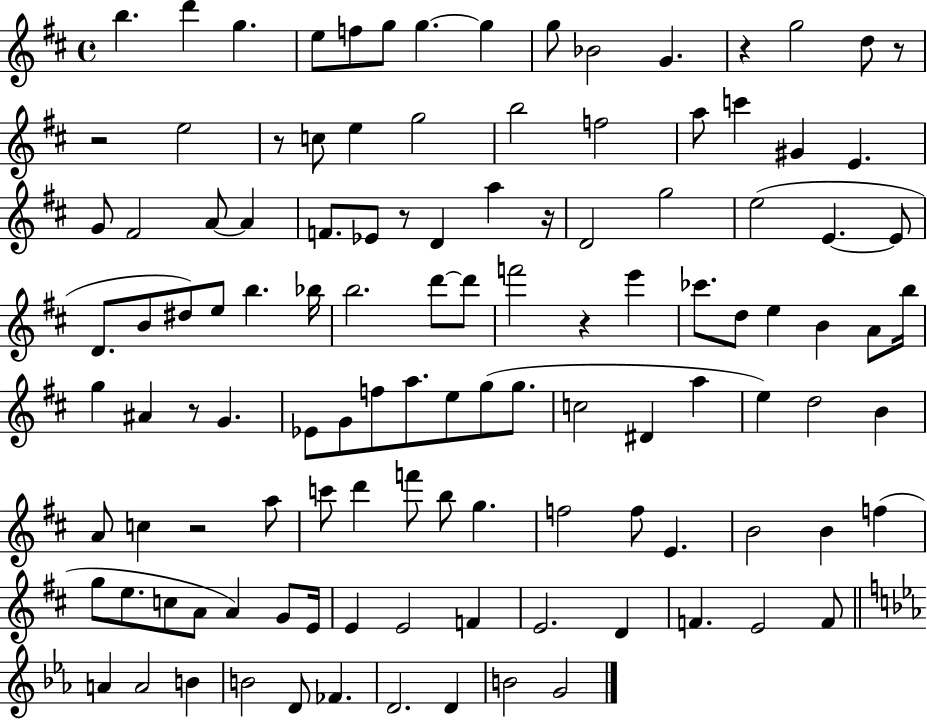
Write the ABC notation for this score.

X:1
T:
M:C
L:1/8
K:D
b3 d'2 g3 | e =f g g3- g2 | g _B4 G3 | z2 g4 d z |
z4 e4 | z =c e2 g4 | b4 =f4 | a =c'2 ^G2 E3 |
G F4 A- A2 | =F3/2 _E z D2 a2 z/2 | D4 g4 | (e4 E3- E |
D3/2 B ^d) e b3 _b/2 | b6 d'- d' | =f'4 z2 e'2 | _c'3/2 d e2 B2 A b/2 |
g2 ^A2 z G3 | _E G =f a3/2 =e (g g3/2 | =c4 ^D2 a2 | e2) d4 B2 |
A =c2 z4 a | =c' d'2 =f' b g3 | =f4 =f E3 | B4 B2 (=f2 |
g e3/2 =c A A2) G E/2 | E2 E4 =F2 | E6 D2 | =F3 E4 =F ||
K:Eb
=A2 =A4 =B2 | =B4 D _F3 | D6 D2 | =B4 G4 |]